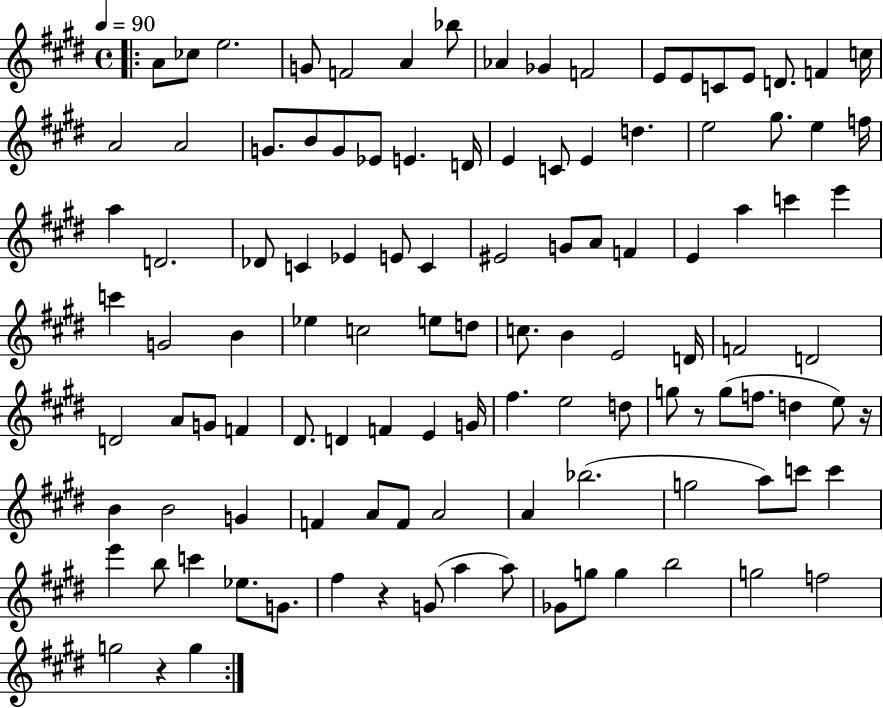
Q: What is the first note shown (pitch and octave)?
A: A4